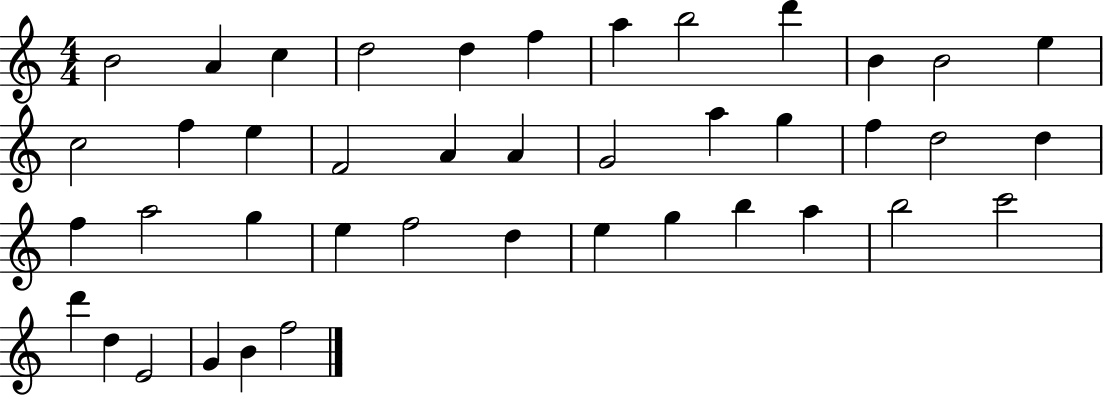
B4/h A4/q C5/q D5/h D5/q F5/q A5/q B5/h D6/q B4/q B4/h E5/q C5/h F5/q E5/q F4/h A4/q A4/q G4/h A5/q G5/q F5/q D5/h D5/q F5/q A5/h G5/q E5/q F5/h D5/q E5/q G5/q B5/q A5/q B5/h C6/h D6/q D5/q E4/h G4/q B4/q F5/h